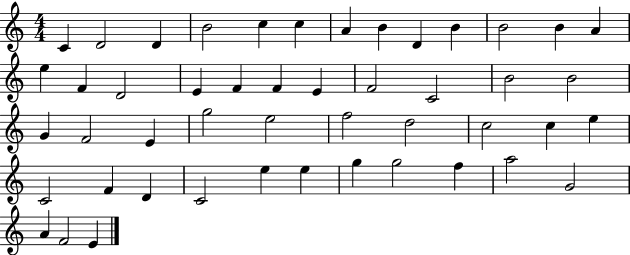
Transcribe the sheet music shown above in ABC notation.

X:1
T:
M:4/4
L:1/8
K:C
C2 D4 D2 | B4 c2 c2 | A2 B2 D2 B2 | B4 B2 A2 |
e2 F2 D4 | E2 F2 F2 E2 | F4 C4 | B4 B4 |
G2 F4 E2 | g4 e4 | f4 d4 | c4 c2 e2 |
C4 F2 D2 | C4 e2 e2 | g2 g4 f2 | a4 G4 |
A2 F4 E2 |]